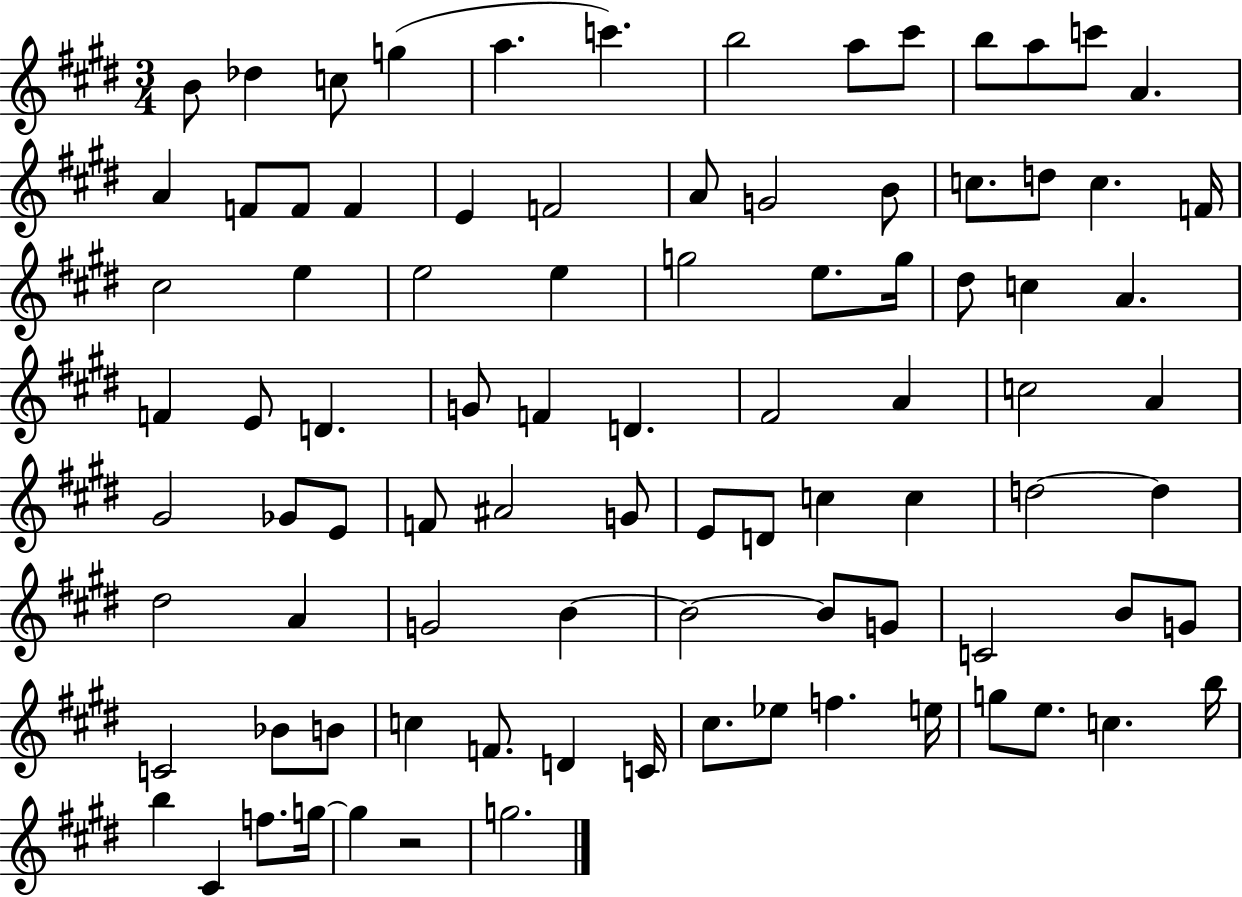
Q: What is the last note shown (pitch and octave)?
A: G5